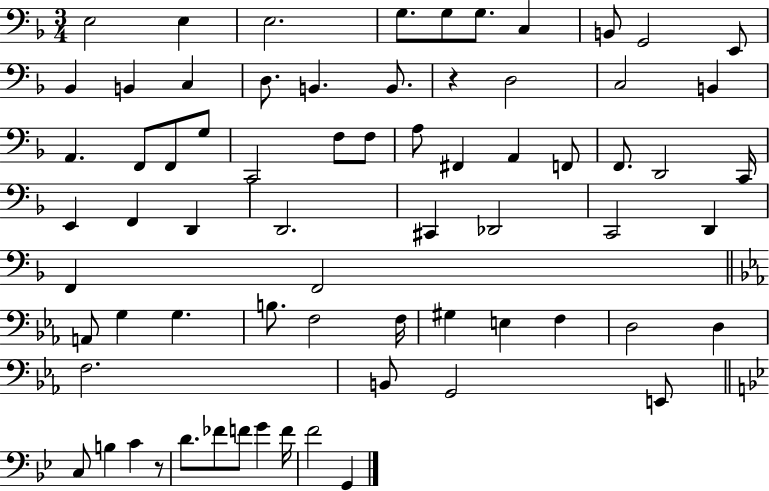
{
  \clef bass
  \numericTimeSignature
  \time 3/4
  \key f \major
  e2 e4 | e2. | g8. g8 g8. c4 | b,8 g,2 e,8 | \break bes,4 b,4 c4 | d8. b,4. b,8. | r4 d2 | c2 b,4 | \break a,4. f,8 f,8 g8 | c,2 f8 f8 | a8 fis,4 a,4 f,8 | f,8. d,2 c,16 | \break e,4 f,4 d,4 | d,2. | cis,4 des,2 | c,2 d,4 | \break f,4 f,2 | \bar "||" \break \key ees \major a,8 g4 g4. | b8. f2 f16 | gis4 e4 f4 | d2 d4 | \break f2. | b,8 g,2 e,8 | \bar "||" \break \key bes \major c8 b4 c'4 r8 | d'8. fes'8 f'8 g'4 f'16 | f'2 g,4 | \bar "|."
}